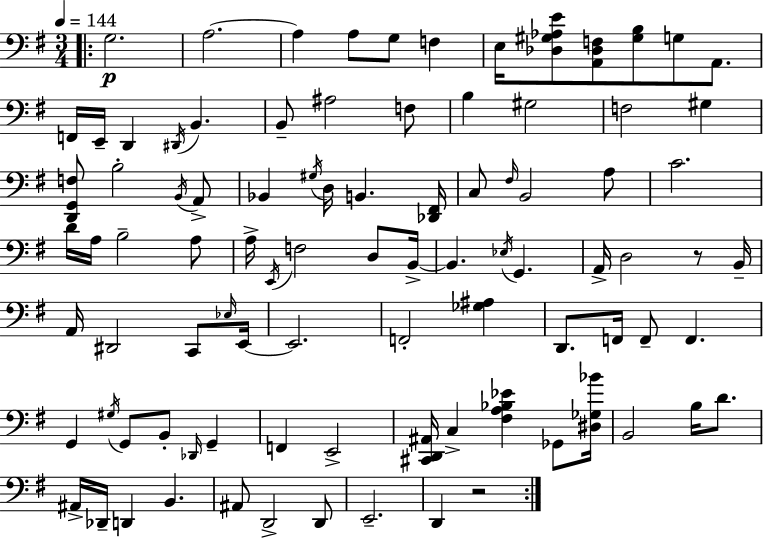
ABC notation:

X:1
T:
M:3/4
L:1/8
Q:1/4=144
K:Em clef=bass
|: !p!G,6 | A,6- | A,2 A, G, =F,2 | E,/2 [_D,^G,_A,E] [=A,,_D,=F,] [^G,B,] =G, =A,,3/2 |
=F,,/2 !tenuto!E,,/2 D,,2 {/^D,,/2} B,,3 | !tenuto!B,, ^A,4 =F, | B,2 ^G,4 | =F,4 ^G,2 |
[D,,G,,=F,] .B,4 {/B,,/2} !accent!A,, | _B,,2 {/^G,/2} D,/2 =B,,3 [_D,,F,,]/2 | C, {F,/2} B,,4 A, | C6 |
D/2 A,/2 !tenuto!B,4 A, | !accent!A,/2 {/E,,/2} =F,4 D, !accent!B,,/2- | B,,3 {/_E,/2} G,,3 | !accent!A,,/2 D,4 z !tenuto!B,,/2 |
A,,/2 ^D,,4 C,, {_E,/2} =E,,/2- | E,,6 | .=F,,4 [_G,^A,]2 | D,,3/2 =F,,/2 !tenuto!=F,, =F,,3 |
G,,2 {/^G,/2} =G,, .B,, {_D,,/2} !tenuto!=G,,2 | =F,,2 !accent!E,,4 | [^C,,D,,^A,,]/2 !accent!=C,2 [F,=A,_B,_E]2 _G,, [^D,_G,_B]/2 | B,,4 B,/2 D3/2 |
!accent!^A,,/2 !tenuto!_D,,/2 =D,,2 B,,3 | ^A,, !accent!D,,4 D,, | !tenuto!E,,6 | D,,2 z4 :|